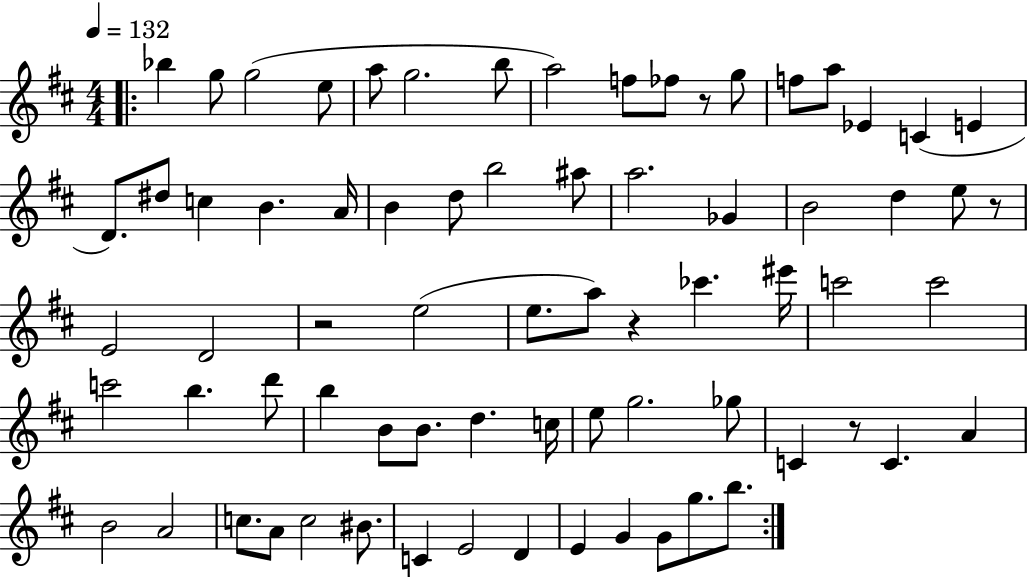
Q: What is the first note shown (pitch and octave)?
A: Bb5